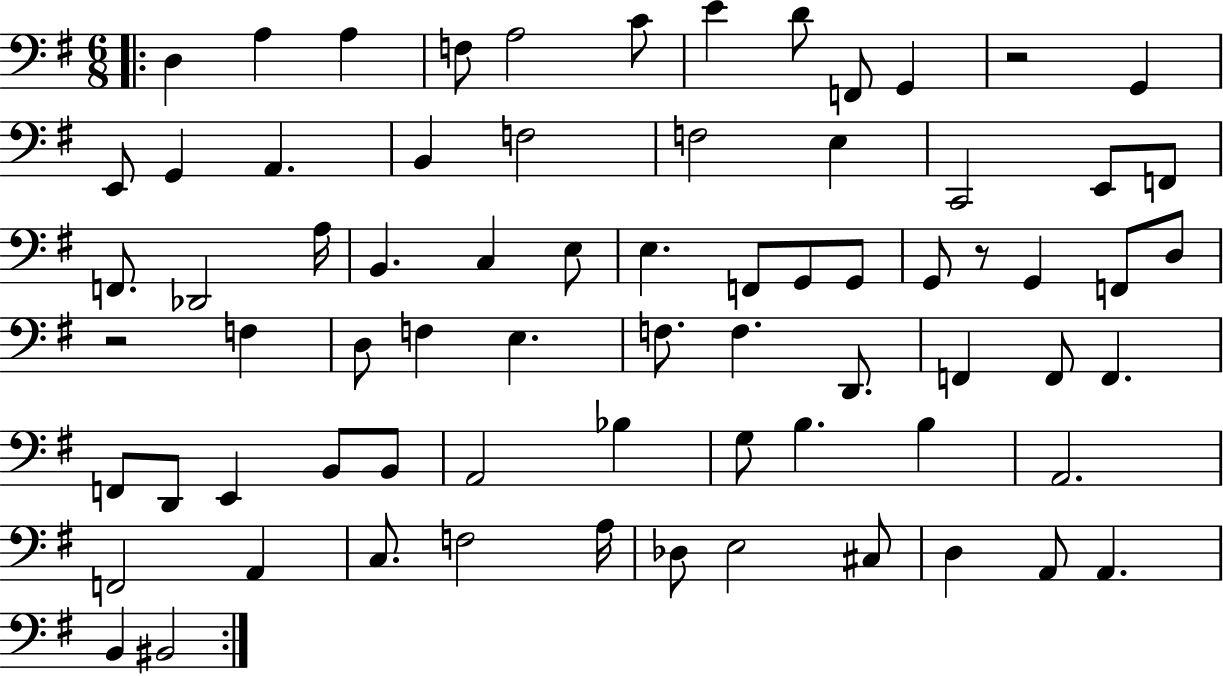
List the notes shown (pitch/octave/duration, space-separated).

D3/q A3/q A3/q F3/e A3/h C4/e E4/q D4/e F2/e G2/q R/h G2/q E2/e G2/q A2/q. B2/q F3/h F3/h E3/q C2/h E2/e F2/e F2/e. Db2/h A3/s B2/q. C3/q E3/e E3/q. F2/e G2/e G2/e G2/e R/e G2/q F2/e D3/e R/h F3/q D3/e F3/q E3/q. F3/e. F3/q. D2/e. F2/q F2/e F2/q. F2/e D2/e E2/q B2/e B2/e A2/h Bb3/q G3/e B3/q. B3/q A2/h. F2/h A2/q C3/e. F3/h A3/s Db3/e E3/h C#3/e D3/q A2/e A2/q. B2/q B#2/h